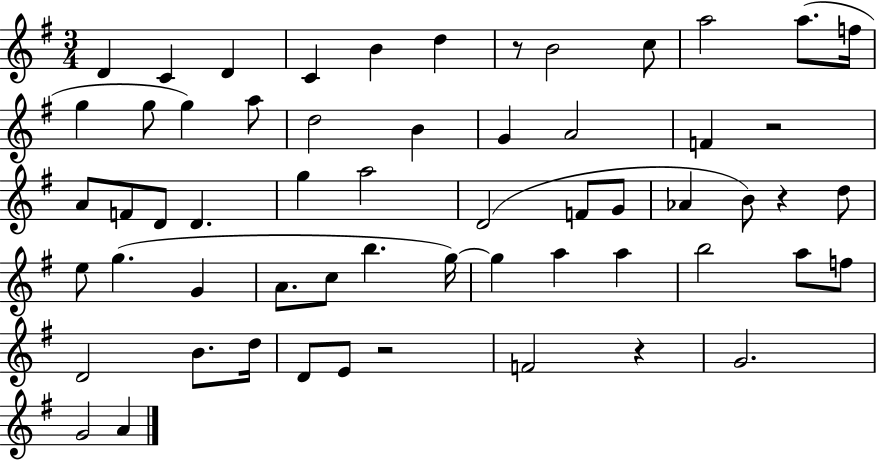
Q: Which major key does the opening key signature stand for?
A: G major